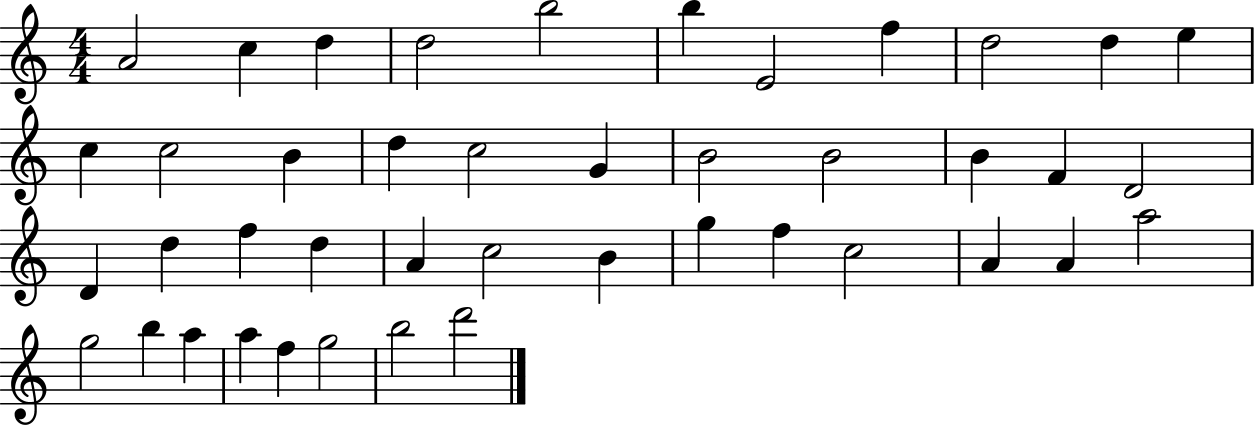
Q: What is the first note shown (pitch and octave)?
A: A4